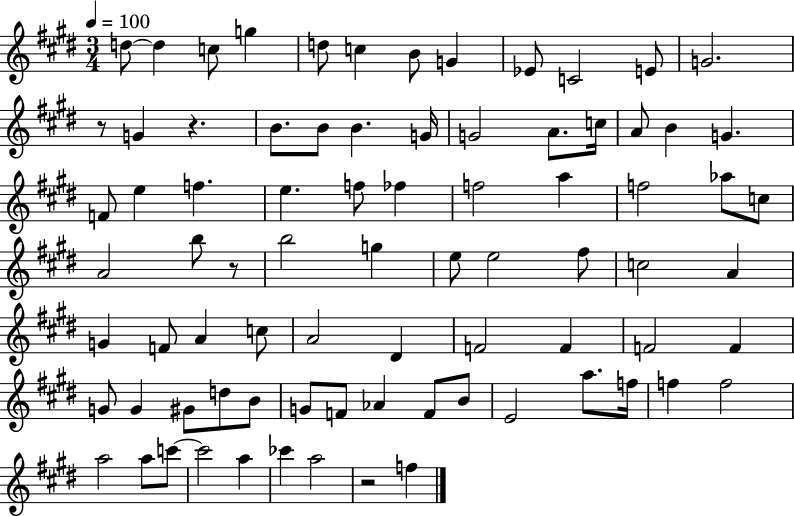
X:1
T:
M:3/4
L:1/8
Q:1/4=100
K:E
=d- =d2 =c =g2 | =d =c2 B =G2 | _E =C4 =E | =G6 |
z =G2 z3 | B3/2 B B3 =G/2 | =G4 A3/2 =c/2 | A B2 =G3 |
=F e2 =f3 | e3 =f _f2 | =f4 a2 | =f4 _a =c |
A4 b z | b4 =g2 | e e4 f | =c4 A2 |
=G2 =F A2 =c | A4 D2 | =F4 =F2 | =F4 =F2 |
=G =G2 ^G =d B | =G =F _A2 =F B | E4 a3/2 =f/2 | =f2 =f4 |
a4 a =c'- | =c'4 a2 | _c'2 a4 | z4 =f2 |]